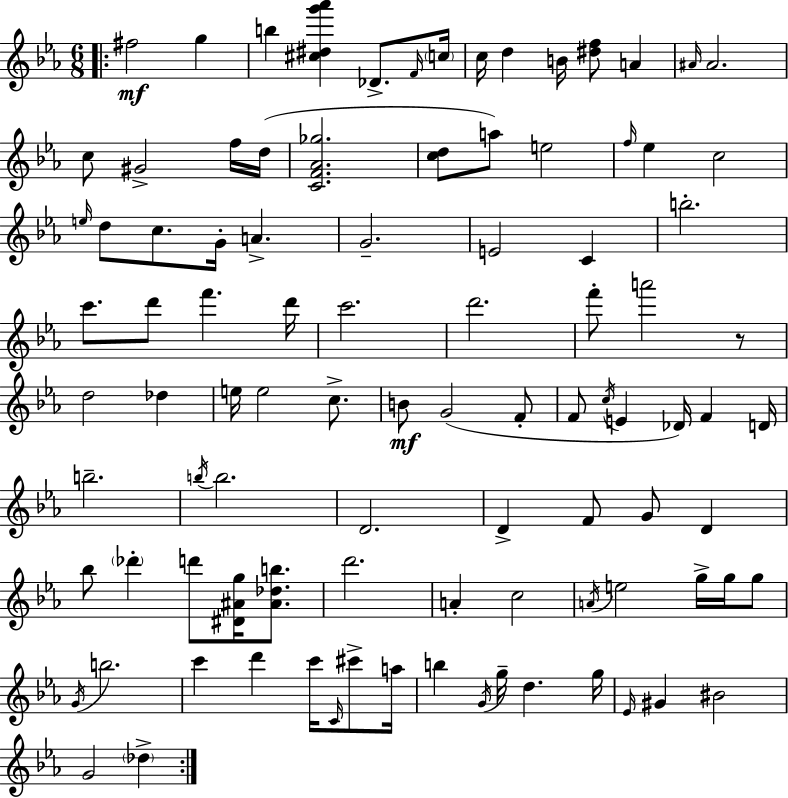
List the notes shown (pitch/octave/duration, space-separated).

F#5/h G5/q B5/q [C#5,D#5,G6,Ab6]/q Db4/e. {F4/s} C5/s C5/s D5/q B4/s [D#5,F5]/e A4/q {A#4/s} A#4/h. C5/e G#4/h F5/s D5/s [C4,F4,Ab4,Gb5]/h. [C5,D5]/e A5/e E5/h {F5/s} Eb5/q C5/h {E5/s} D5/e C5/e. G4/s A4/q. G4/h. E4/h C4/q B5/h. C6/e. D6/e F6/q. D6/s C6/h. D6/h. F6/e A6/h R/e D5/h Db5/q E5/s E5/h C5/e. B4/e G4/h F4/e F4/e {C5/s} E4/q Db4/s F4/q D4/s B5/h. {B5/s} B5/h. D4/h. D4/q F4/e G4/e D4/q Bb5/e Db6/q D6/e [D#4,A#4,G5]/s [A#4,Db5,B5]/e. D6/h. A4/q C5/h {A4/s} E5/h G5/s G5/s G5/e {G4/s} B5/h. C6/q D6/q C6/s {C4/s} C#6/e A5/s B5/q {G4/s} G5/s D5/q. G5/s {Eb4/s} G#4/q B#4/h G4/h Db5/q